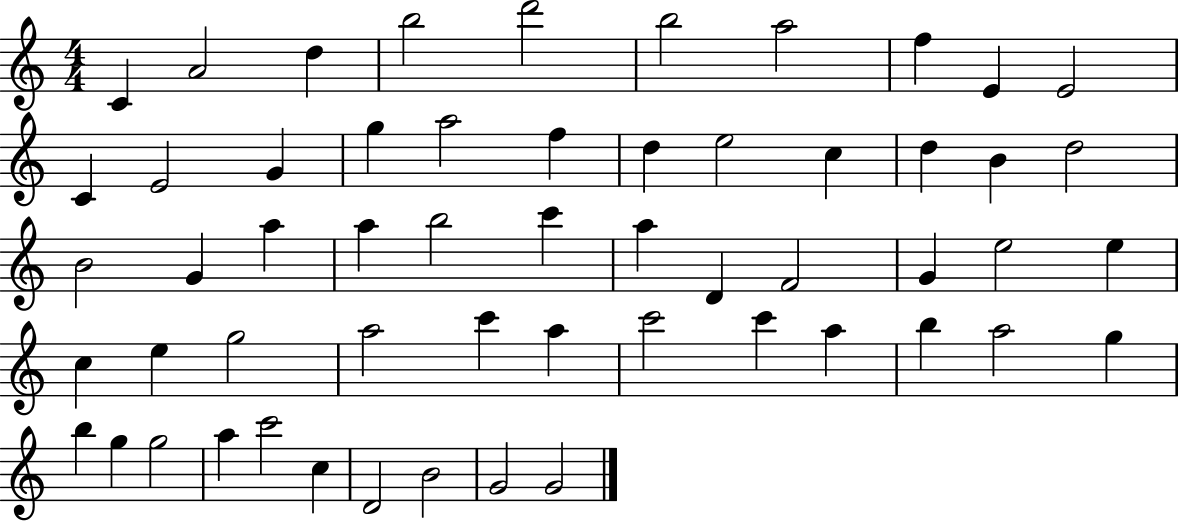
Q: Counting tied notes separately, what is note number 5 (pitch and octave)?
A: D6